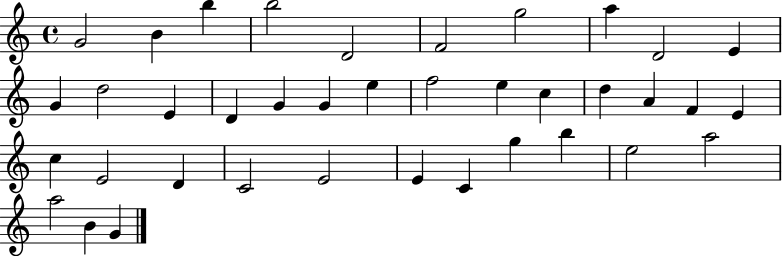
G4/h B4/q B5/q B5/h D4/h F4/h G5/h A5/q D4/h E4/q G4/q D5/h E4/q D4/q G4/q G4/q E5/q F5/h E5/q C5/q D5/q A4/q F4/q E4/q C5/q E4/h D4/q C4/h E4/h E4/q C4/q G5/q B5/q E5/h A5/h A5/h B4/q G4/q